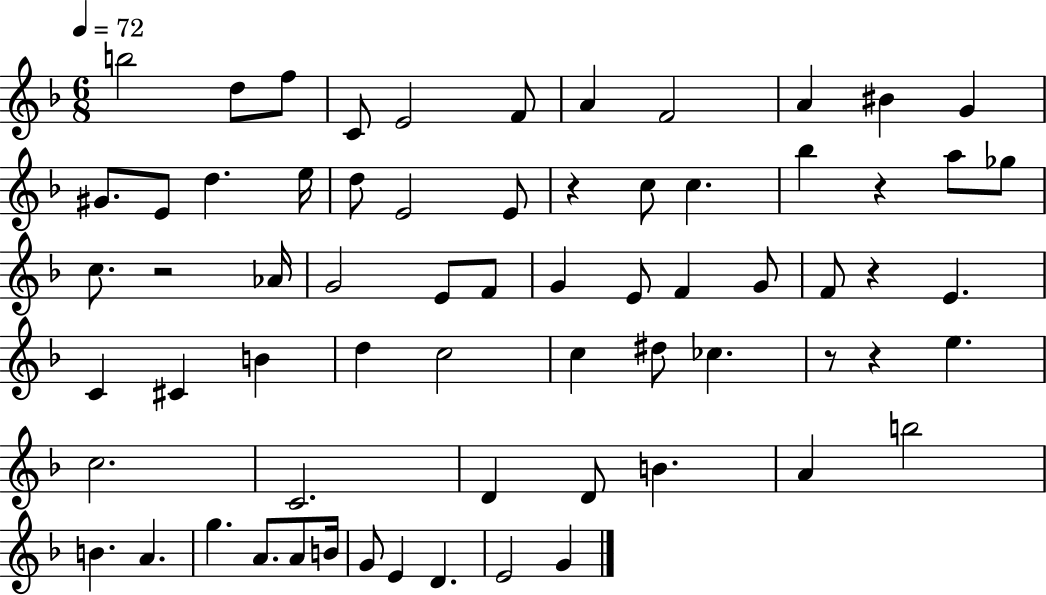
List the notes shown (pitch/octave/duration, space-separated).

B5/h D5/e F5/e C4/e E4/h F4/e A4/q F4/h A4/q B#4/q G4/q G#4/e. E4/e D5/q. E5/s D5/e E4/h E4/e R/q C5/e C5/q. Bb5/q R/q A5/e Gb5/e C5/e. R/h Ab4/s G4/h E4/e F4/e G4/q E4/e F4/q G4/e F4/e R/q E4/q. C4/q C#4/q B4/q D5/q C5/h C5/q D#5/e Cb5/q. R/e R/q E5/q. C5/h. C4/h. D4/q D4/e B4/q. A4/q B5/h B4/q. A4/q. G5/q. A4/e. A4/e B4/s G4/e E4/q D4/q. E4/h G4/q